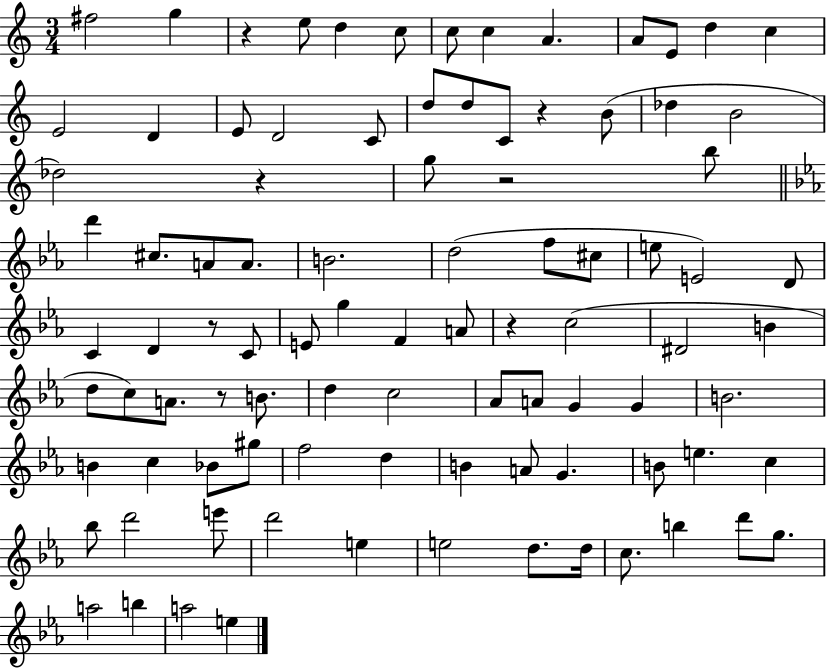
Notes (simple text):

F#5/h G5/q R/q E5/e D5/q C5/e C5/e C5/q A4/q. A4/e E4/e D5/q C5/q E4/h D4/q E4/e D4/h C4/e D5/e D5/e C4/e R/q B4/e Db5/q B4/h Db5/h R/q G5/e R/h B5/e D6/q C#5/e. A4/e A4/e. B4/h. D5/h F5/e C#5/e E5/e E4/h D4/e C4/q D4/q R/e C4/e E4/e G5/q F4/q A4/e R/q C5/h D#4/h B4/q D5/e C5/e A4/e. R/e B4/e. D5/q C5/h Ab4/e A4/e G4/q G4/q B4/h. B4/q C5/q Bb4/e G#5/e F5/h D5/q B4/q A4/e G4/q. B4/e E5/q. C5/q Bb5/e D6/h E6/e D6/h E5/q E5/h D5/e. D5/s C5/e. B5/q D6/e G5/e. A5/h B5/q A5/h E5/q